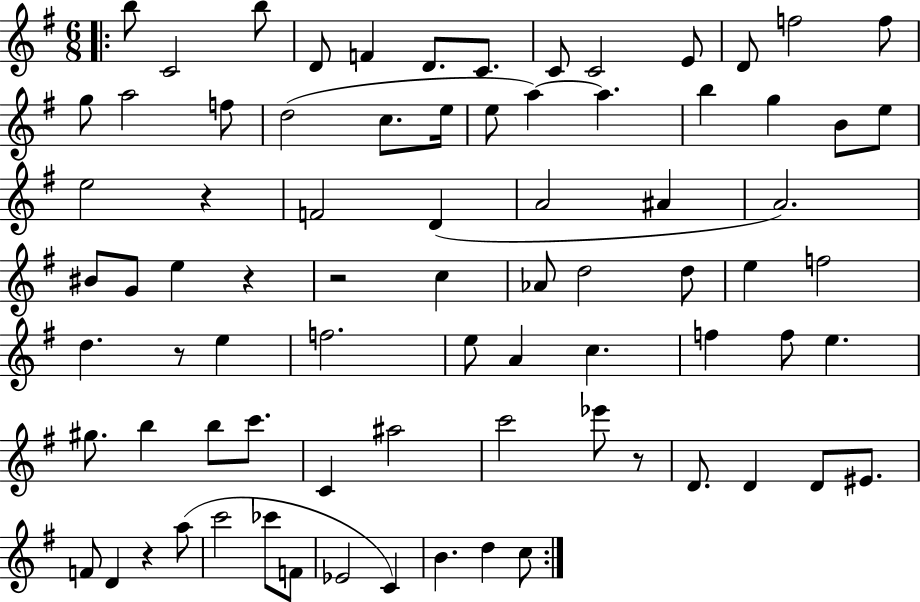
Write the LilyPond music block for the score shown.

{
  \clef treble
  \numericTimeSignature
  \time 6/8
  \key g \major
  \repeat volta 2 { \bar ".|:" b''8 c'2 b''8 | d'8 f'4 d'8. c'8. | c'8 c'2 e'8 | d'8 f''2 f''8 | \break g''8 a''2 f''8 | d''2( c''8. e''16 | e''8 a''4~) a''4. | b''4 g''4 b'8 e''8 | \break e''2 r4 | f'2 d'4( | a'2 ais'4 | a'2.) | \break bis'8 g'8 e''4 r4 | r2 c''4 | aes'8 d''2 d''8 | e''4 f''2 | \break d''4. r8 e''4 | f''2. | e''8 a'4 c''4. | f''4 f''8 e''4. | \break gis''8. b''4 b''8 c'''8. | c'4 ais''2 | c'''2 ees'''8 r8 | d'8. d'4 d'8 eis'8. | \break f'8 d'4 r4 a''8( | c'''2 ces'''8 f'8 | ees'2 c'4) | b'4. d''4 c''8 | \break }
}